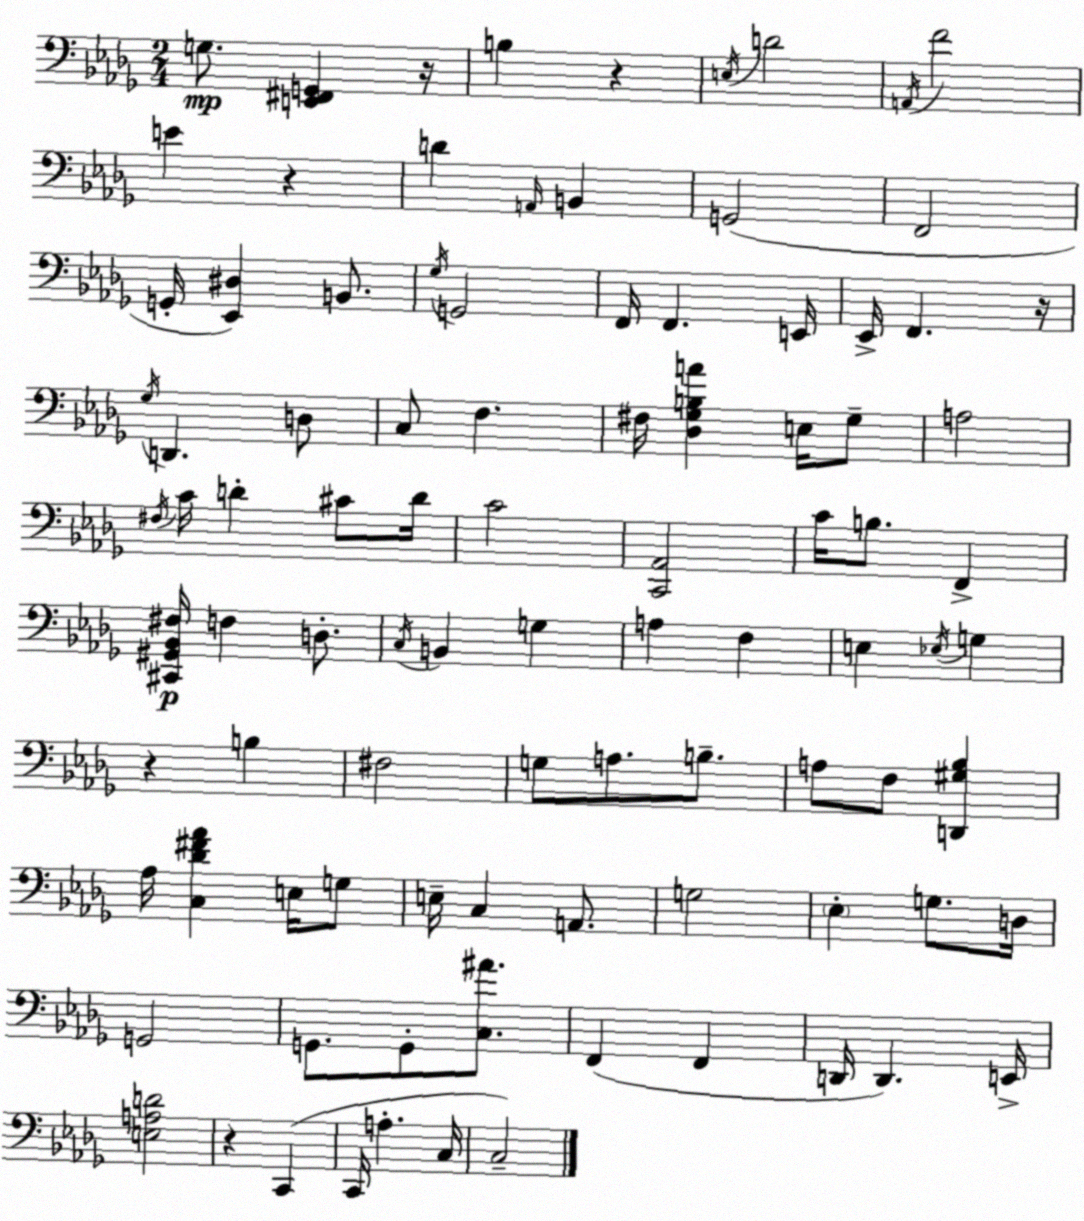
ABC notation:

X:1
T:
M:2/4
L:1/8
K:Bbm clef=bass
!mp!=G,3/2 [=E,,^F,,=G,,]2 z/2 | =B,2 z2 | {/=E,/2} =D4 | {/=A,,/2} F4 |
=E2 z2 | =D2 {=A,,/2} =B,,2 | (=G,,4 | F,,4 |
.=G,,/2 [E,,^D,]2) =B,,3/2 | {/G,/2} =G,,4 | F,,/2 F,,3 =E,,/2 | !accent!E,,/2 F,,3 z/2 |
{/G,/2} =D,,3 =D, | C, F,3 | ^F,/2 [D,G,=B,=A]2 =E,/2 !tenuto!G, | =A,4 |
{/^F,/2} C/2 .=D2 ^C =D/2 | C4 | [C,,A,,]4 | C/2 =B,3/2 !accent!F,,2 |
!p![^C,,^G,,B,,^F,]/2 =F,2 .=D,3/2 | {/C,/2} =B,,2 =G,2 | =A,2 F,2 | =E,2 {/_E,/2} =G,2 |
z2 =B,2 | ^F,4 | =G, =A,3/2 !tenuto!=B,3/2 | =A, F, [=D,,^G,B,]2 |
A,/2 [C,D^FA]2 =E,/2 =G, | !tenuto!=E,/2 C,2 =A,,3/2 | =G,4 | .E,2 =G,3/2 =D,/2 |
=G,,4 | =G,,3/2 .=G,, [C,^A]3/2 | (F,,2 F,,2 | =D,,/2 =D,,3) !accent!=E,,/2 |
[=E,=A,=D]4 | z2 (C,,2 | C,,/2 .=A,3 C,/2 | !tenuto!C,4) |]